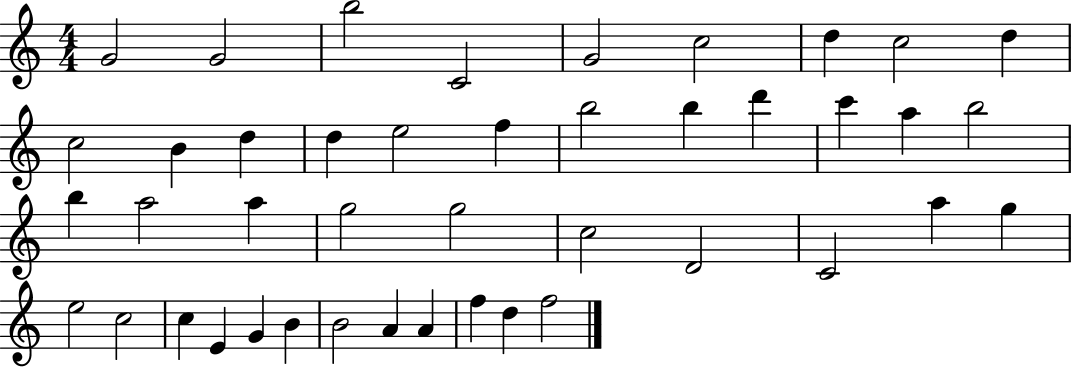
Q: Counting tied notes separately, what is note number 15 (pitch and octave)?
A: F5